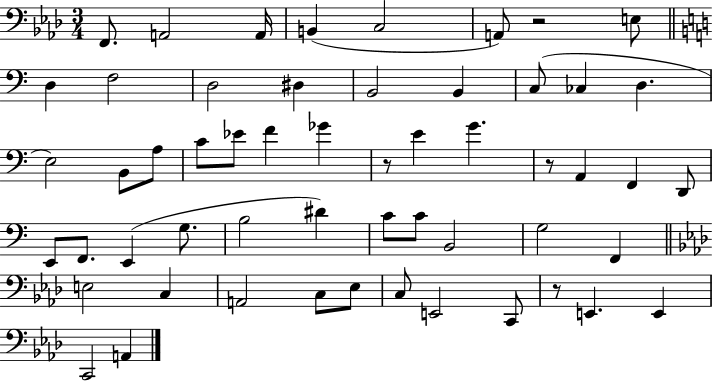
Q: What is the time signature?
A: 3/4